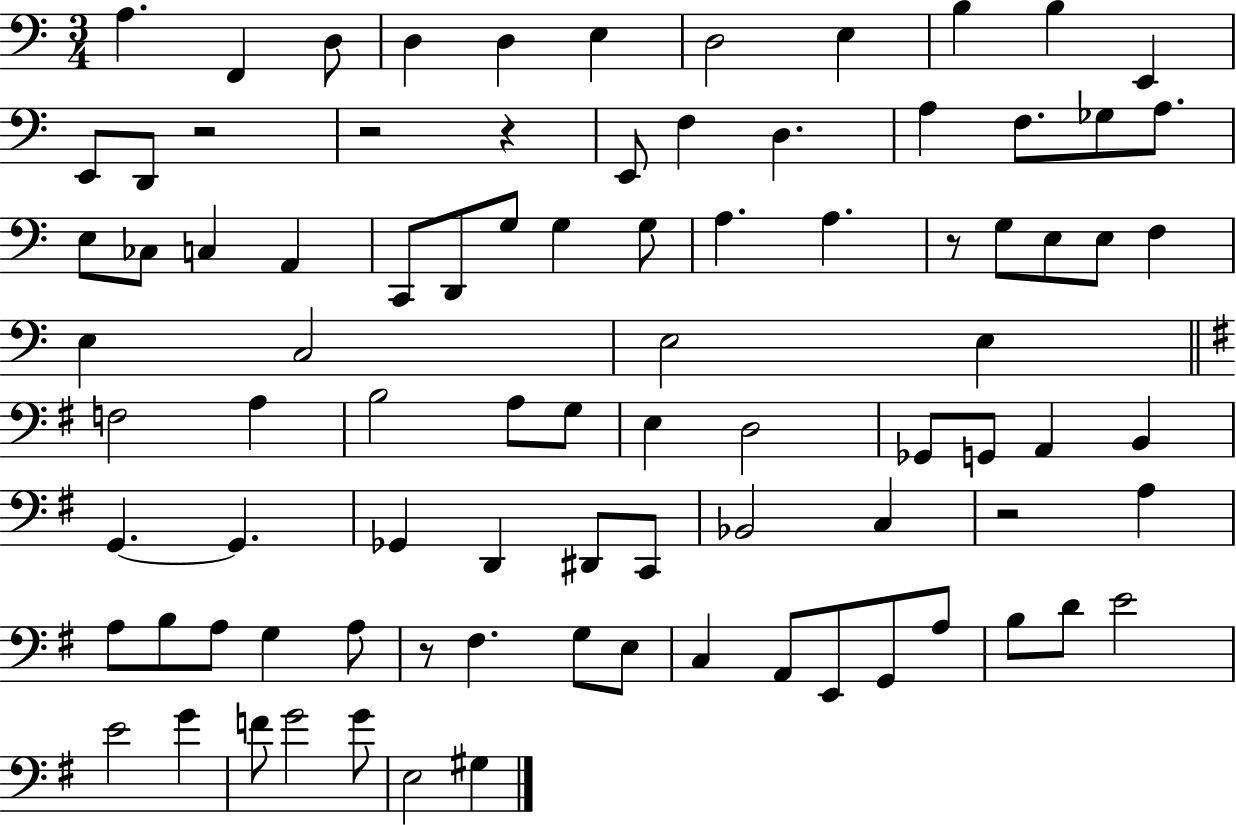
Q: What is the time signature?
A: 3/4